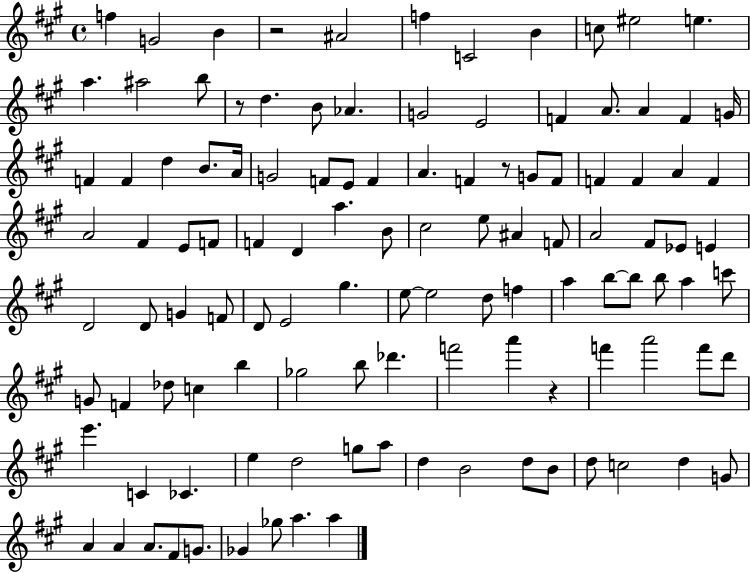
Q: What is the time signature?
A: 4/4